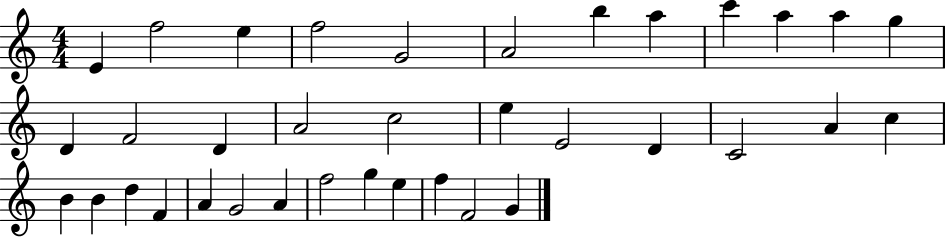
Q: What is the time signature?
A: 4/4